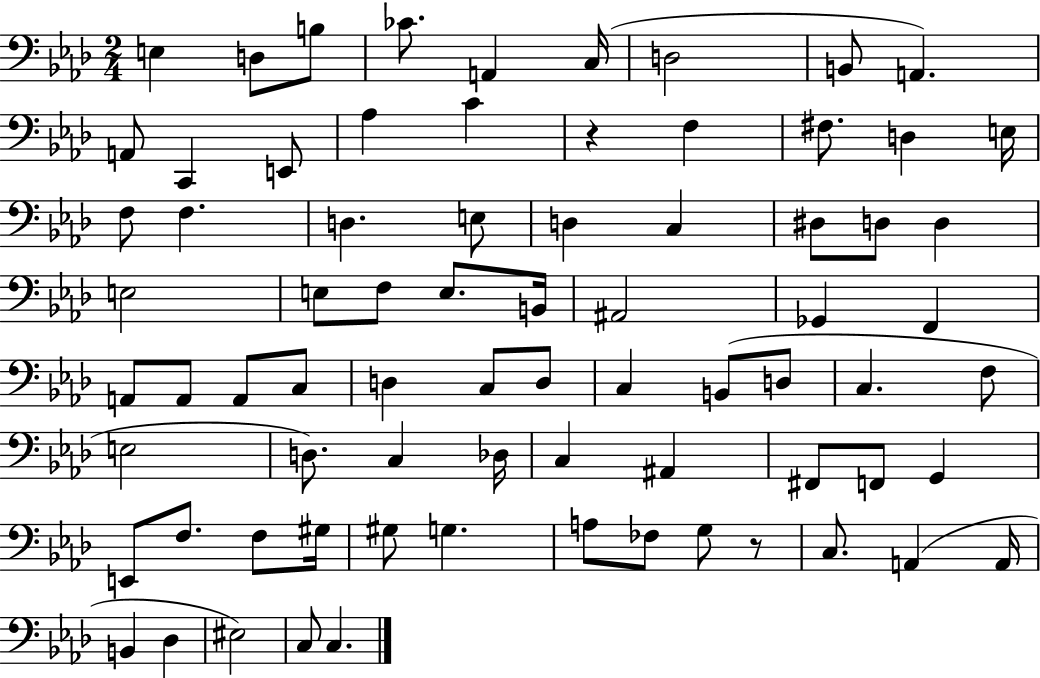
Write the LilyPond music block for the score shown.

{
  \clef bass
  \numericTimeSignature
  \time 2/4
  \key aes \major
  e4 d8 b8 | ces'8. a,4 c16( | d2 | b,8 a,4.) | \break a,8 c,4 e,8 | aes4 c'4 | r4 f4 | fis8. d4 e16 | \break f8 f4. | d4. e8 | d4 c4 | dis8 d8 d4 | \break e2 | e8 f8 e8. b,16 | ais,2 | ges,4 f,4 | \break a,8 a,8 a,8 c8 | d4 c8 d8 | c4 b,8( d8 | c4. f8 | \break e2 | d8.) c4 des16 | c4 ais,4 | fis,8 f,8 g,4 | \break e,8 f8. f8 gis16 | gis8 g4. | a8 fes8 g8 r8 | c8. a,4( a,16 | \break b,4 des4 | eis2) | c8 c4. | \bar "|."
}